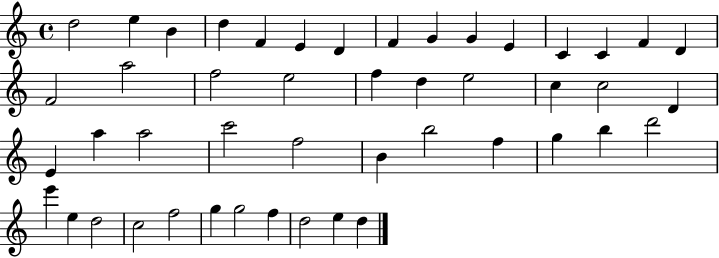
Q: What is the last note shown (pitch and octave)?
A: D5